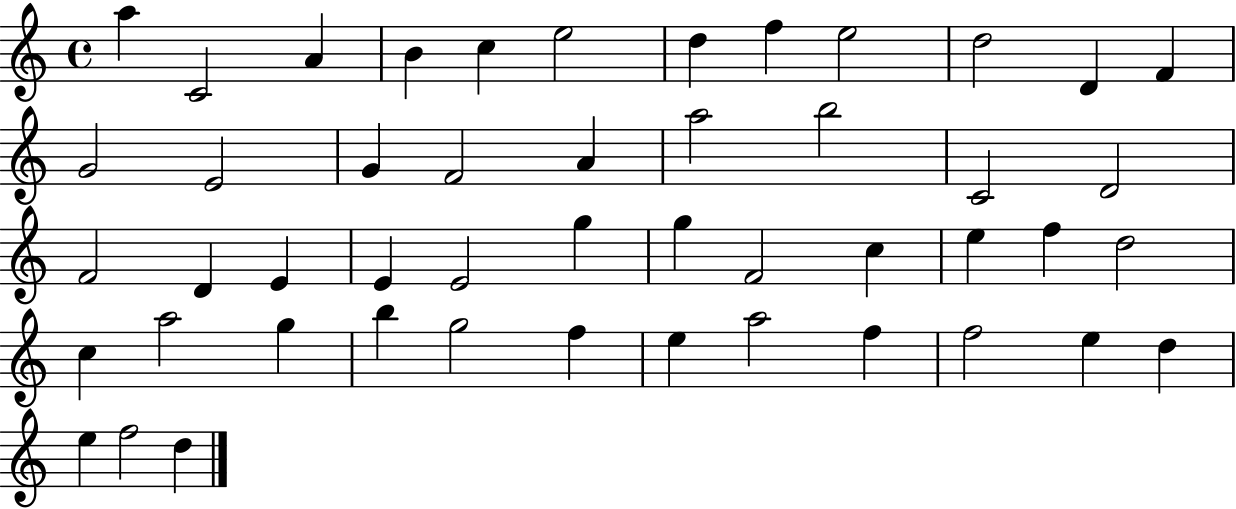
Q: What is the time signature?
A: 4/4